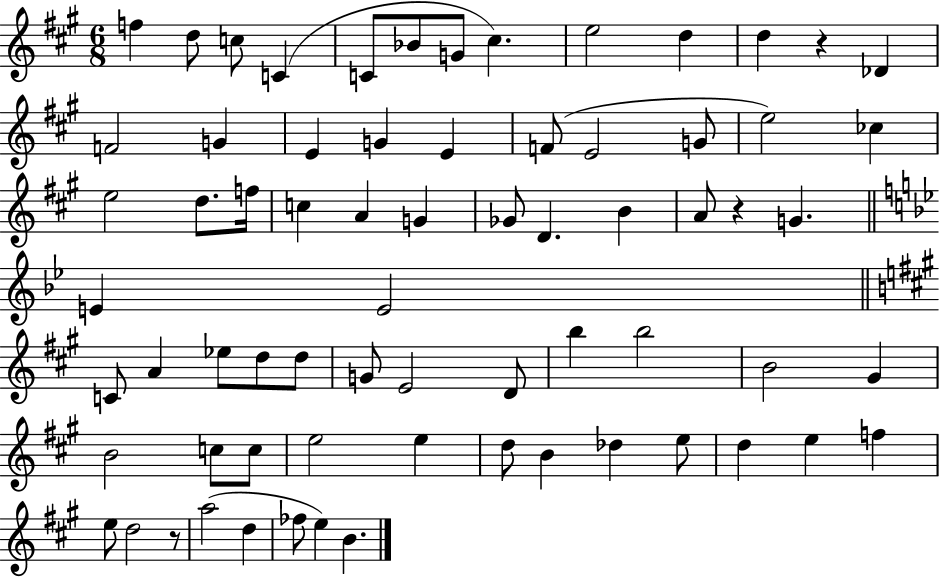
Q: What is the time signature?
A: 6/8